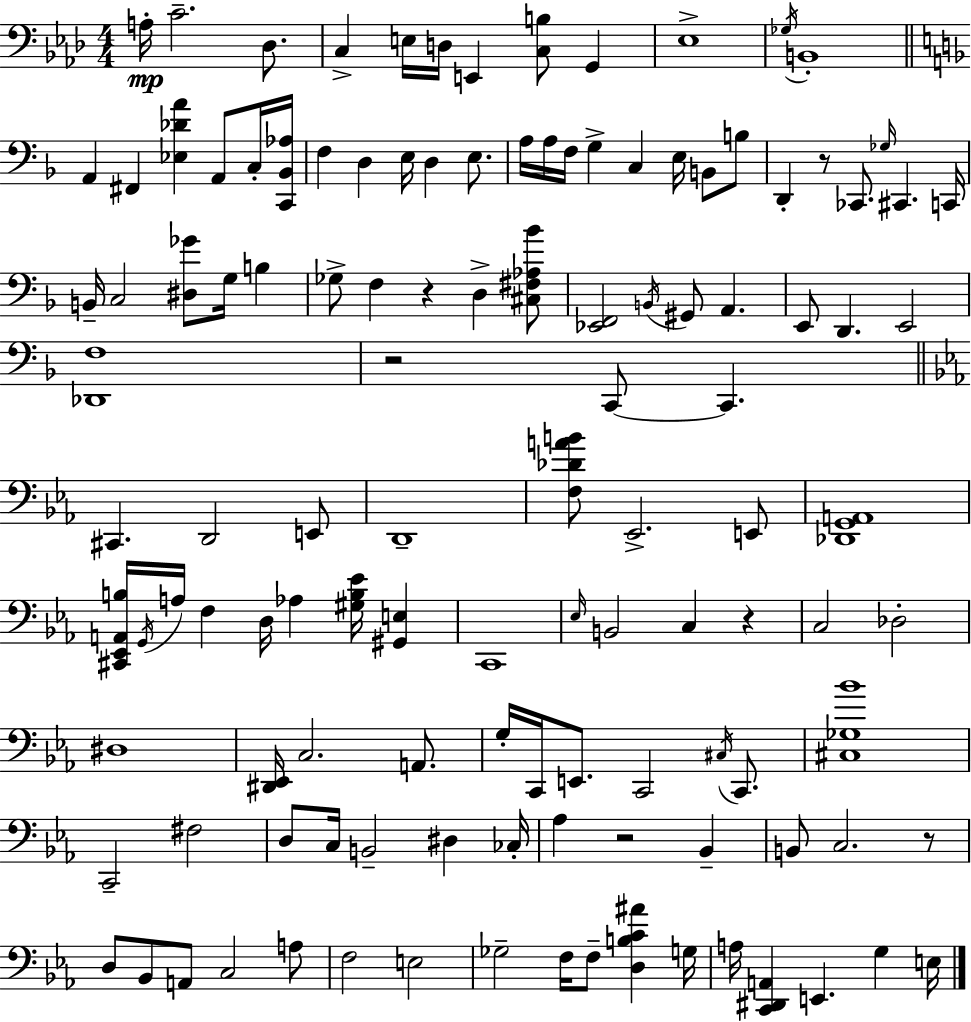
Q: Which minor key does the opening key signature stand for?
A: F minor